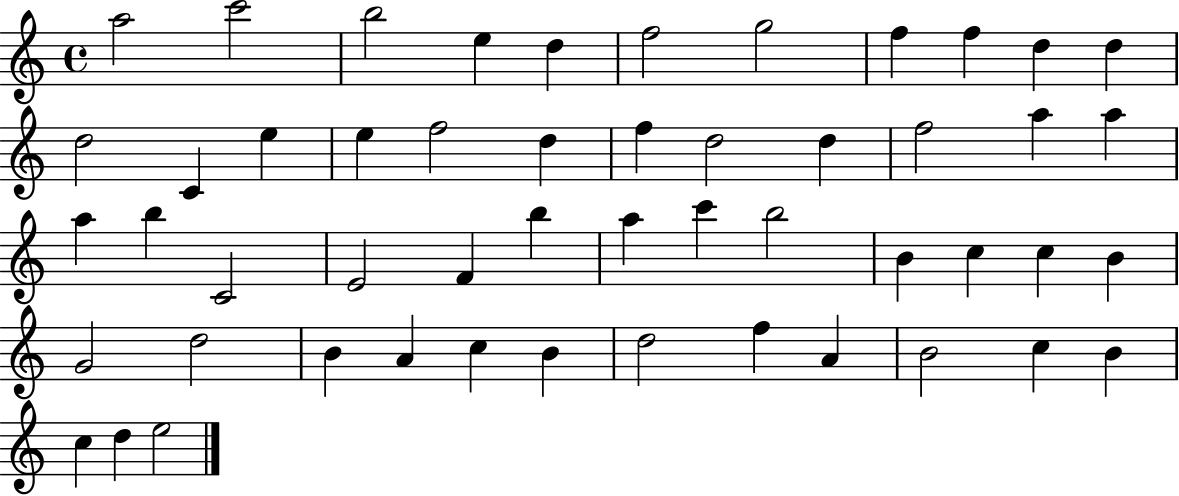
A5/h C6/h B5/h E5/q D5/q F5/h G5/h F5/q F5/q D5/q D5/q D5/h C4/q E5/q E5/q F5/h D5/q F5/q D5/h D5/q F5/h A5/q A5/q A5/q B5/q C4/h E4/h F4/q B5/q A5/q C6/q B5/h B4/q C5/q C5/q B4/q G4/h D5/h B4/q A4/q C5/q B4/q D5/h F5/q A4/q B4/h C5/q B4/q C5/q D5/q E5/h